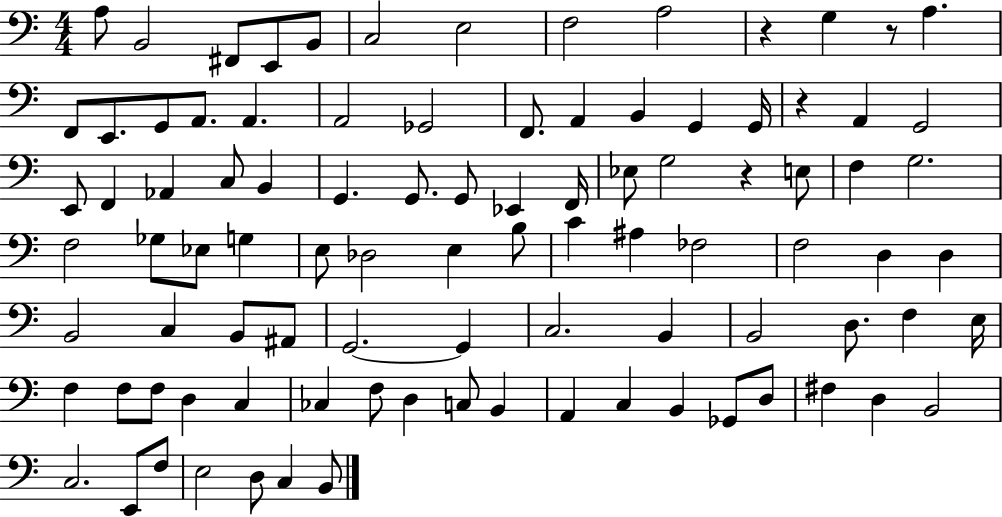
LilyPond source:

{
  \clef bass
  \numericTimeSignature
  \time 4/4
  \key c \major
  a8 b,2 fis,8 e,8 b,8 | c2 e2 | f2 a2 | r4 g4 r8 a4. | \break f,8 e,8. g,8 a,8. a,4. | a,2 ges,2 | f,8. a,4 b,4 g,4 g,16 | r4 a,4 g,2 | \break e,8 f,4 aes,4 c8 b,4 | g,4. g,8. g,8 ees,4 f,16 | ees8 g2 r4 e8 | f4 g2. | \break f2 ges8 ees8 g4 | e8 des2 e4 b8 | c'4 ais4 fes2 | f2 d4 d4 | \break b,2 c4 b,8 ais,8 | g,2.~ g,4 | c2. b,4 | b,2 d8. f4 e16 | \break f4 f8 f8 d4 c4 | ces4 f8 d4 c8 b,4 | a,4 c4 b,4 ges,8 d8 | fis4 d4 b,2 | \break c2. e,8 f8 | e2 d8 c4 b,8 | \bar "|."
}